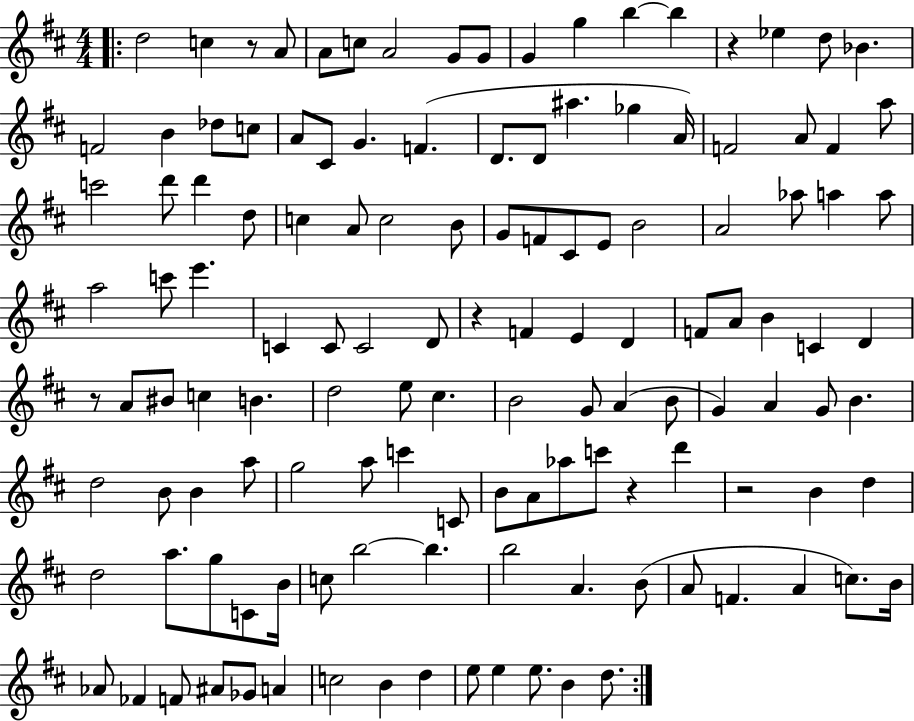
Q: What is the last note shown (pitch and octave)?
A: D5